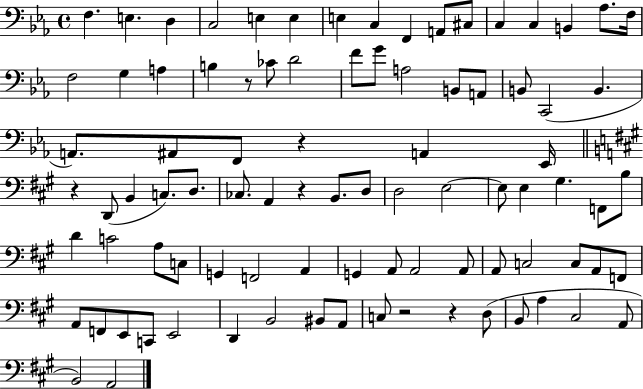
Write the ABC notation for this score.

X:1
T:
M:C
L:1/8
K:Eb clef=bass
F,3 =E,3 D,2 | C,4 =E,2 =E,2 | =E,2 C,2 F,,2 =A,, ^C, | C,2 C,2 =B,,2 A,3/2 F,/2 |
F,4 G,2 =A,2 | =B,2 z _C D4 | F G =A,4 =B,, =A,, | =B,, (C,,4 =B,,3 |
=A,,3/2) ^A,, F,, z2 =A,,2 E,,/2 ||
K:A clef=bass
z2 (D,, B,,2 =C,3/2) D,3/2 | _C,3/2 A,,2 z2 B,,3/2 D, | D,4 E,4- | E, E,2 G,3 =F,, B, |
D2 =C4 A, =C, | =G,,2 =F,,4 A,,2 | =G,,2 A,, A,,4 A,, | A,, =C,4 =C, A,, =F,, |
A,, =F,, E,, =C,, E,,4 | D,,2 B,,4 ^B,, A,, | =C, z4 z2 (D, | B,, A,2 C,4 A,, |
B,,4) A,,4 |]